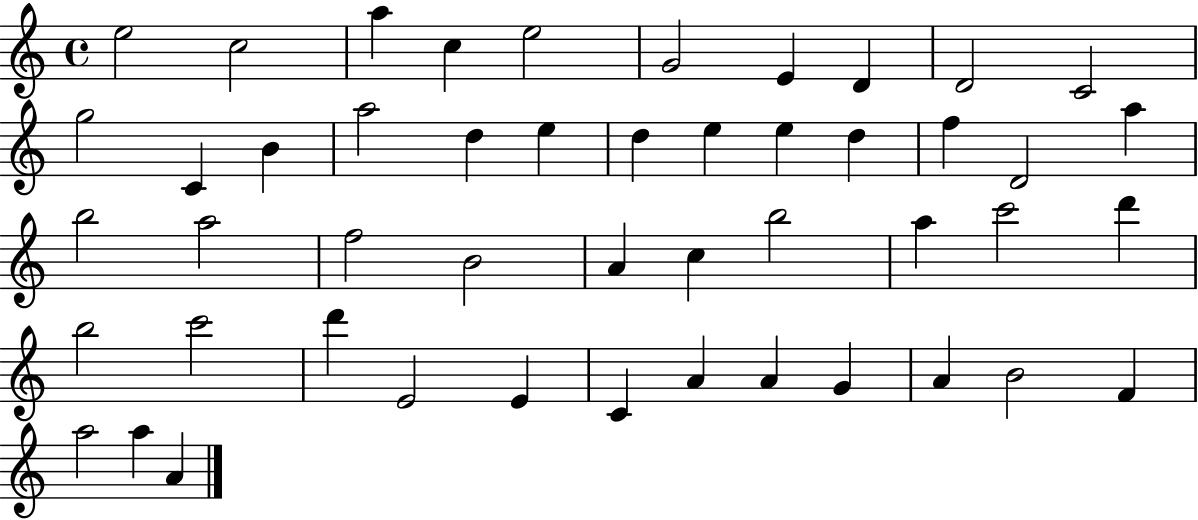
{
  \clef treble
  \time 4/4
  \defaultTimeSignature
  \key c \major
  e''2 c''2 | a''4 c''4 e''2 | g'2 e'4 d'4 | d'2 c'2 | \break g''2 c'4 b'4 | a''2 d''4 e''4 | d''4 e''4 e''4 d''4 | f''4 d'2 a''4 | \break b''2 a''2 | f''2 b'2 | a'4 c''4 b''2 | a''4 c'''2 d'''4 | \break b''2 c'''2 | d'''4 e'2 e'4 | c'4 a'4 a'4 g'4 | a'4 b'2 f'4 | \break a''2 a''4 a'4 | \bar "|."
}